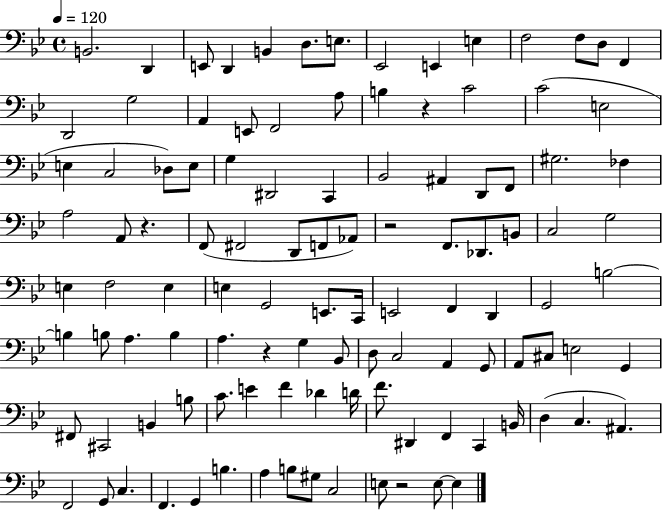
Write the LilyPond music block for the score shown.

{
  \clef bass
  \time 4/4
  \defaultTimeSignature
  \key bes \major
  \tempo 4 = 120
  b,2. d,4 | e,8 d,4 b,4 d8. e8. | ees,2 e,4 e4 | f2 f8 d8 f,4 | \break d,2 g2 | a,4 e,8 f,2 a8 | b4 r4 c'2 | c'2( e2 | \break e4 c2 des8) e8 | g4 dis,2 c,4 | bes,2 ais,4 d,8 f,8 | gis2. fes4 | \break a2 a,8 r4. | f,8( fis,2 d,8 f,8 aes,8) | r2 f,8. des,8. b,8 | c2 g2 | \break e4 f2 e4 | e4 g,2 e,8. c,16 | e,2 f,4 d,4 | g,2 b2~ | \break b4 b8 a4. b4 | a4. r4 g4 bes,8 | d8 c2 a,4 g,8 | a,8 cis8 e2 g,4 | \break fis,8 cis,2 b,4 b8 | c'8. e'4 f'4 des'4 d'16 | f'8. dis,4 f,4 c,4 b,16 | d4( c4. ais,4.) | \break f,2 g,8 c4. | f,4. g,4 b4. | a4 b8 gis8 c2 | e8 r2 e8~ e4 | \break \bar "|."
}